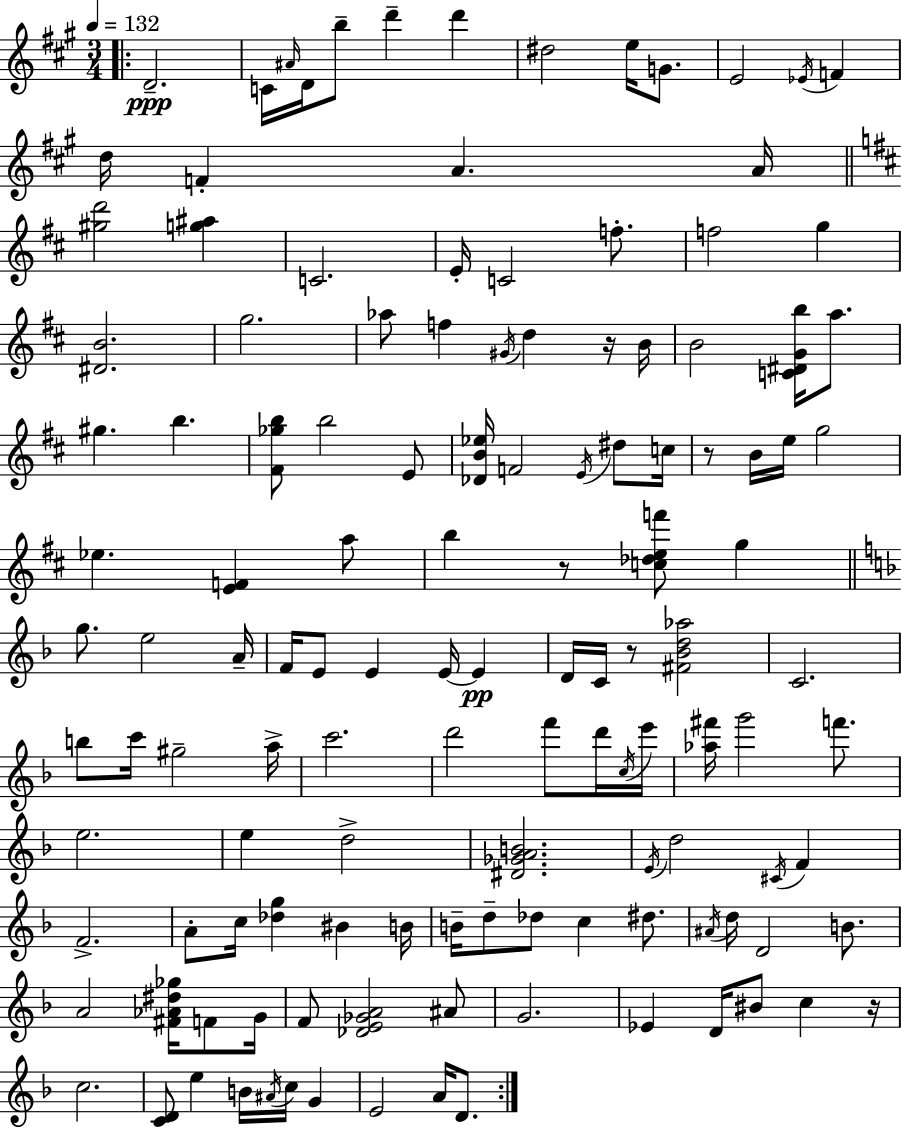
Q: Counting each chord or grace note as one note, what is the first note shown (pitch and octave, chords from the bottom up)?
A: D4